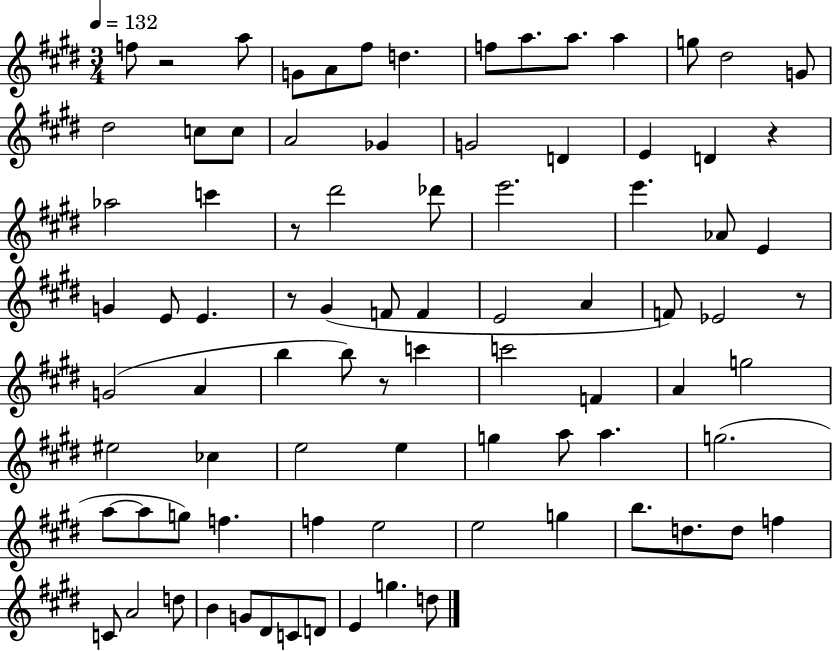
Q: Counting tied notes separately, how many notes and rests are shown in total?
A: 86